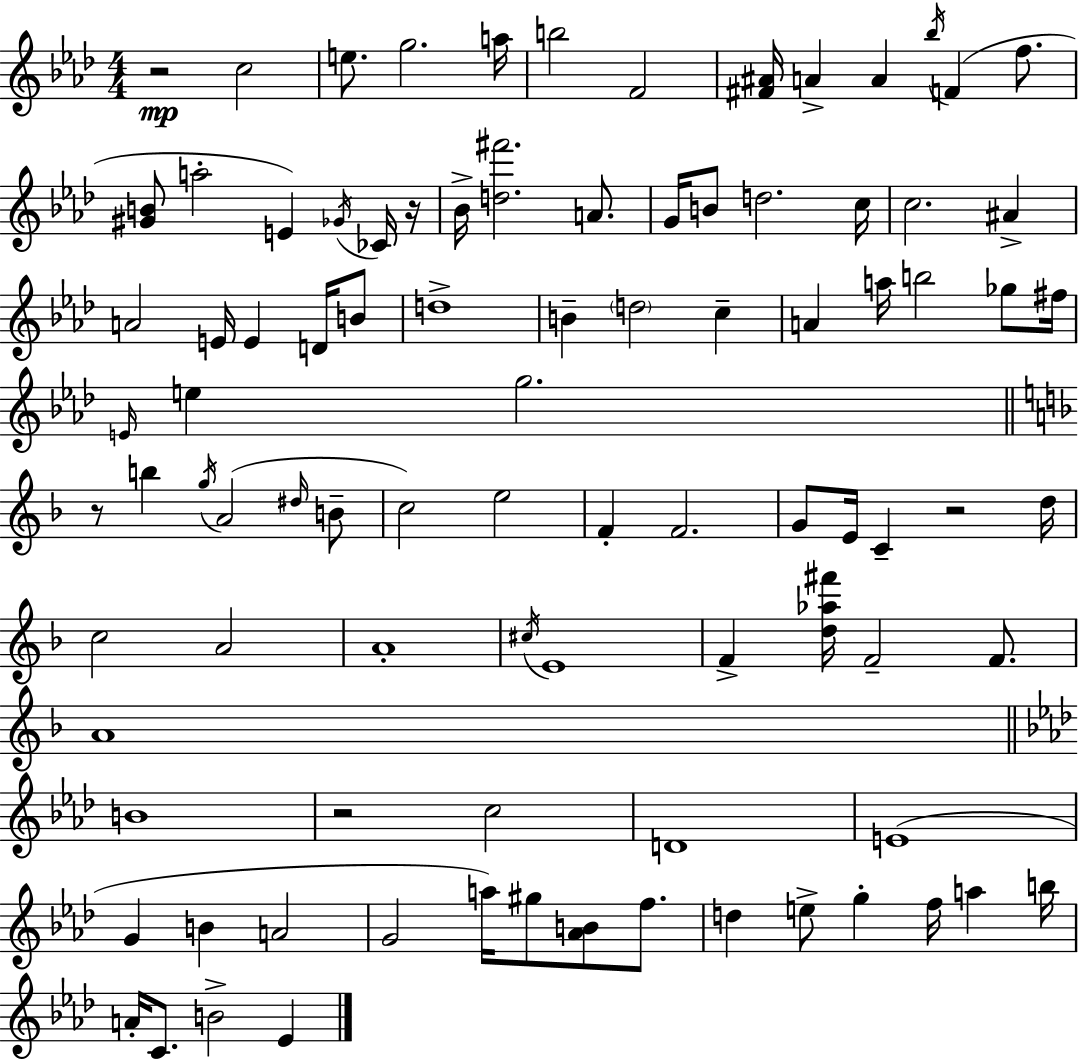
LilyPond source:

{
  \clef treble
  \numericTimeSignature
  \time 4/4
  \key f \minor
  r2\mp c''2 | e''8. g''2. a''16 | b''2 f'2 | <fis' ais'>16 a'4-> a'4 \acciaccatura { bes''16 }( f'4 f''8. | \break <gis' b'>8 a''2-. e'4) \acciaccatura { ges'16 } ces'16 r16 | bes'16-> <d'' fis'''>2. a'8. | g'16 b'8 d''2. c''16 | c''2. ais'4-> | \break a'2 e'16 e'4 d'16 b'8 | d''1-> | b'4-- \parenthesize d''2 c''4-- | a'4 a''16 b''2 ges''8 fis''16 | \break \grace { e'16 } e''4 g''2. | \bar "||" \break \key f \major r8 b''4 \acciaccatura { g''16 }( a'2 \grace { dis''16 } b'8-- | c''2) e''2 | f'4-. f'2. | g'8 e'16 c'4-- r2 d''16 | \break c''2 a'2 | a'1-. | \acciaccatura { cis''16 } e'1 | f'4-> <d'' aes'' fis'''>16 f'2-- f'8. | \break a'1 | \bar "||" \break \key aes \major b'1 | r2 c''2 | d'1 | e'1( | \break g'4 b'4 a'2 | g'2 a''16) gis''8 <aes' b'>8 f''8. | d''4 e''8-> g''4-. f''16 a''4 b''16 | a'16-. c'8. b'2-> ees'4 | \break \bar "|."
}